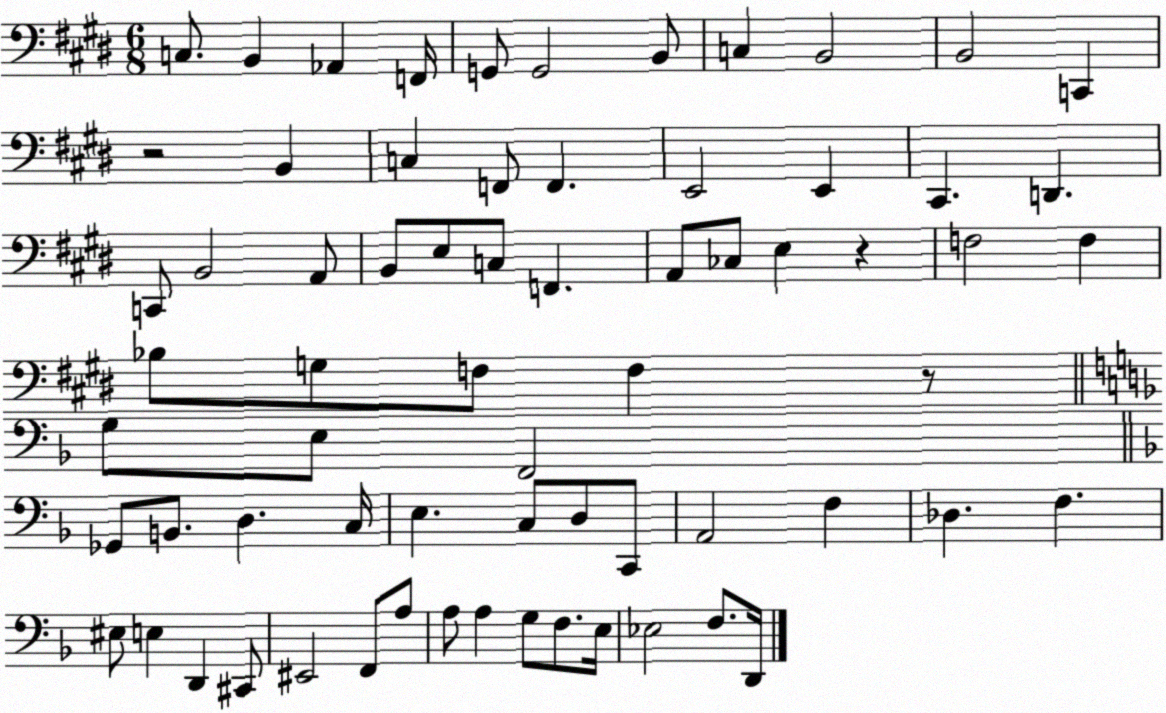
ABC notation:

X:1
T:
M:6/8
L:1/8
K:E clef=bass
=C,3/2 B,,2 _A,,2 =F,,/2 | =G,, =G,,4 B,, | =C,2 B,,4 | B,,4 =C,,2 |
z4 B,,2 | =C,2 =F,, =F,,3 | E,,4 E,,2 | C,,3 =D,,3 |
=C,, B,,4 A,, | B,, E, =C, =F,,3 | A,, _C, E,2 z2 | =F,4 =F,2 |
_B, =G, =F, =F,2 z ||
K:F clef=bass
G, E, F,,4 ||
K:F clef=bass
_G,, =B,,3/2 D,3 C,/2 | E,3 C, D, C,, | A,,4 F,2 | _D,3 F,3 |
^E, =E,2 D,,2 ^C,, | ^E,,4 F,, A, | A, A,2 G, F,3/2 E,/2 | _E,4 F,3/2 D,,/2 |]